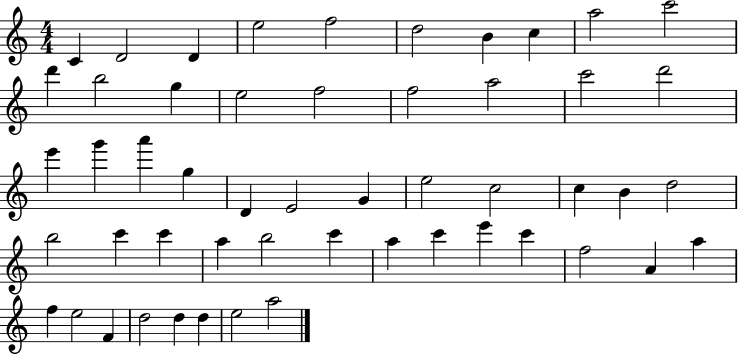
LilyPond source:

{
  \clef treble
  \numericTimeSignature
  \time 4/4
  \key c \major
  c'4 d'2 d'4 | e''2 f''2 | d''2 b'4 c''4 | a''2 c'''2 | \break d'''4 b''2 g''4 | e''2 f''2 | f''2 a''2 | c'''2 d'''2 | \break e'''4 g'''4 a'''4 g''4 | d'4 e'2 g'4 | e''2 c''2 | c''4 b'4 d''2 | \break b''2 c'''4 c'''4 | a''4 b''2 c'''4 | a''4 c'''4 e'''4 c'''4 | f''2 a'4 a''4 | \break f''4 e''2 f'4 | d''2 d''4 d''4 | e''2 a''2 | \bar "|."
}